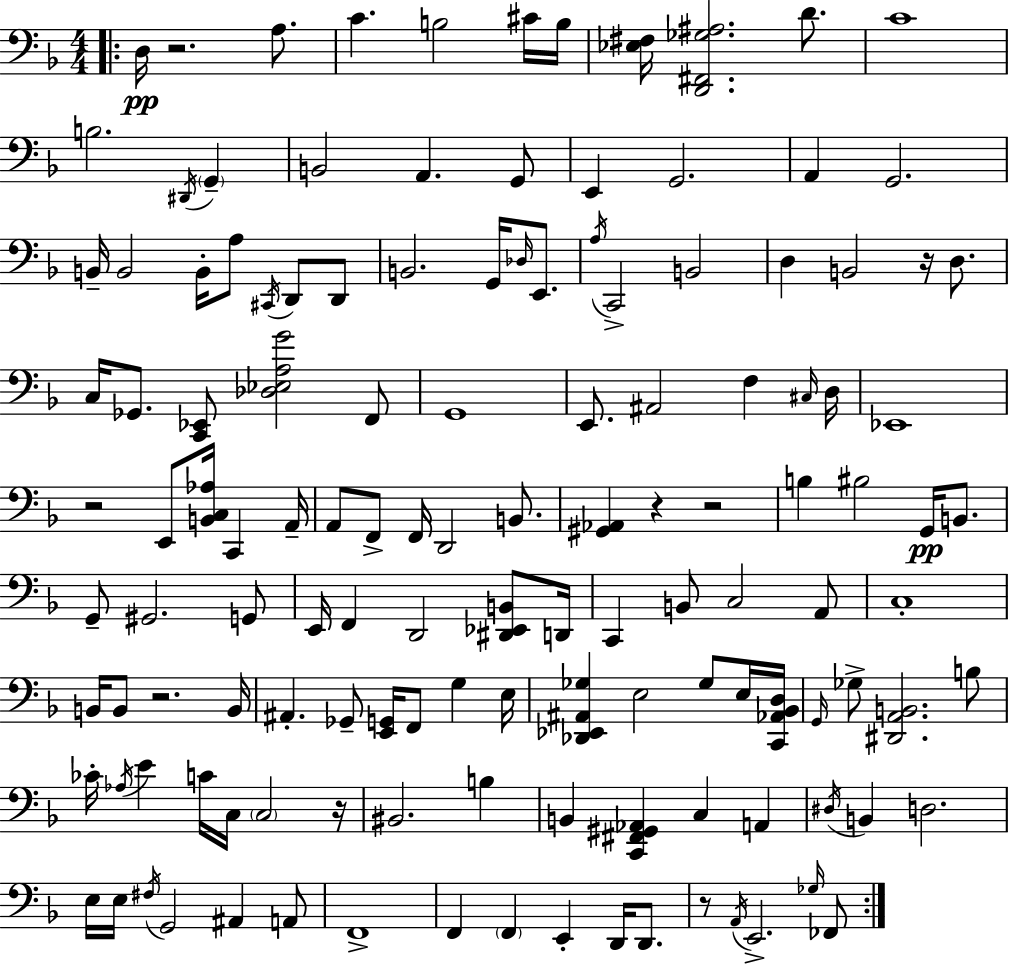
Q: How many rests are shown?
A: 8